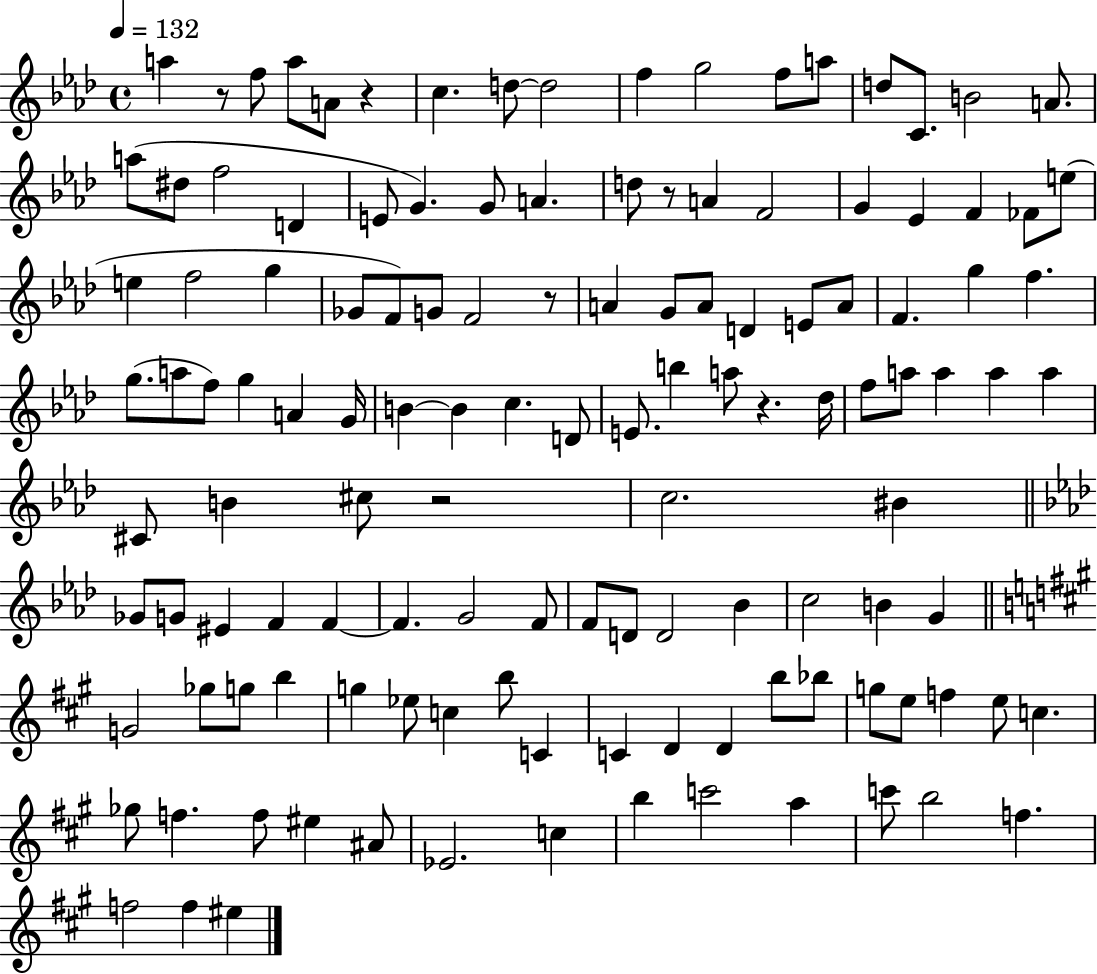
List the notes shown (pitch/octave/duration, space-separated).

A5/q R/e F5/e A5/e A4/e R/q C5/q. D5/e D5/h F5/q G5/h F5/e A5/e D5/e C4/e. B4/h A4/e. A5/e D#5/e F5/h D4/q E4/e G4/q. G4/e A4/q. D5/e R/e A4/q F4/h G4/q Eb4/q F4/q Fb4/e E5/e E5/q F5/h G5/q Gb4/e F4/e G4/e F4/h R/e A4/q G4/e A4/e D4/q E4/e A4/e F4/q. G5/q F5/q. G5/e. A5/e F5/e G5/q A4/q G4/s B4/q B4/q C5/q. D4/e E4/e. B5/q A5/e R/q. Db5/s F5/e A5/e A5/q A5/q A5/q C#4/e B4/q C#5/e R/h C5/h. B#4/q Gb4/e G4/e E#4/q F4/q F4/q F4/q. G4/h F4/e F4/e D4/e D4/h Bb4/q C5/h B4/q G4/q G4/h Gb5/e G5/e B5/q G5/q Eb5/e C5/q B5/e C4/q C4/q D4/q D4/q B5/e Bb5/e G5/e E5/e F5/q E5/e C5/q. Gb5/e F5/q. F5/e E#5/q A#4/e Eb4/h. C5/q B5/q C6/h A5/q C6/e B5/h F5/q. F5/h F5/q E#5/q